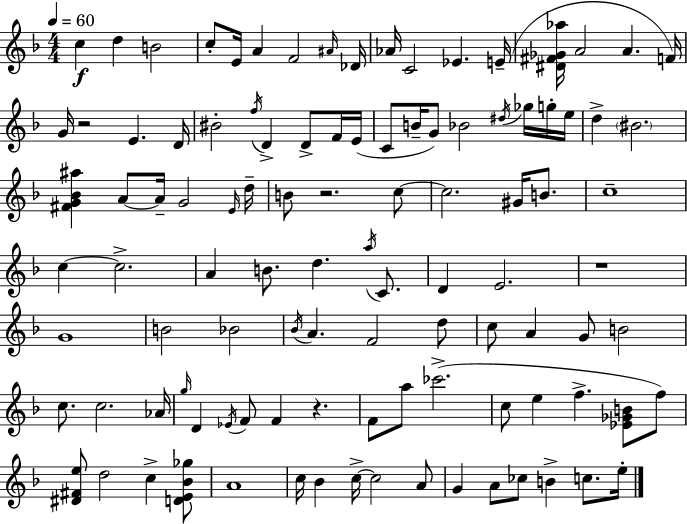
C5/q D5/q B4/h C5/e E4/s A4/q F4/h {A#4/s} Db4/s Ab4/s C4/h Eb4/q. E4/s [D#4,F#4,Gb4,Ab5]/s A4/h A4/q. F4/s G4/s R/h E4/q. D4/s B#4/h {F5/s} D4/q D4/e F4/s E4/s C4/e B4/s G4/e Bb4/h {D#5/s} Gb5/s G5/s E5/s D5/q B#4/h. [F#4,G4,Bb4,A#5]/q A4/e A4/s G4/h {E4/s} D5/s B4/e R/h. C5/e C5/h. G#4/s B4/e. C5/w C5/q C5/h. A4/q B4/e. D5/q. {A5/s} C4/e. D4/q E4/h. R/w G4/w B4/h Bb4/h {Bb4/s} A4/q. F4/h D5/e C5/e A4/q G4/e B4/h C5/e. C5/h. Ab4/s {G5/s} D4/q {Eb4/s} F4/e F4/q R/q. F4/e A5/e Cb6/h. C5/e E5/q F5/q. [Eb4,Gb4,B4]/e F5/e [D#4,F#4,E5]/e D5/h C5/q [D4,E4,Bb4,Gb5]/e A4/w C5/s Bb4/q C5/s C5/h A4/e G4/q A4/e Cb5/e B4/q C5/e. E5/s